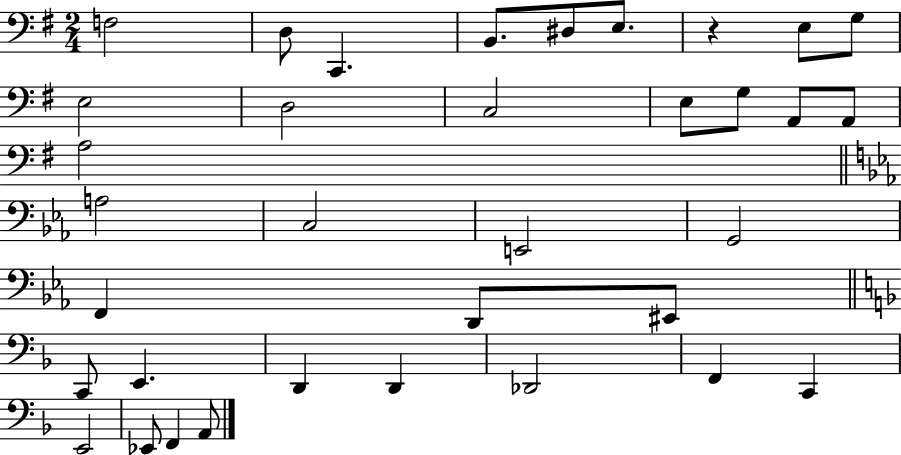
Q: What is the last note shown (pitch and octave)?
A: A2